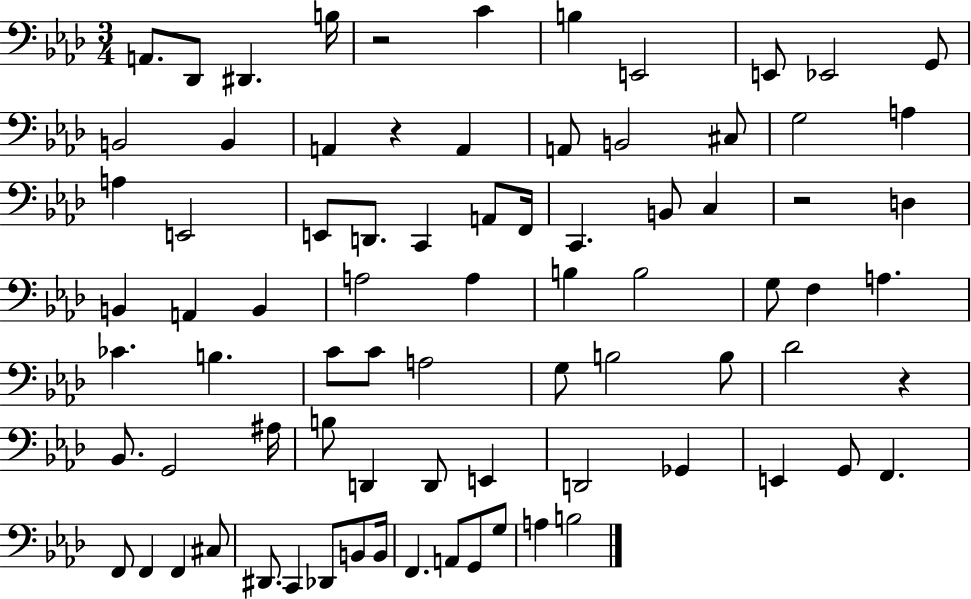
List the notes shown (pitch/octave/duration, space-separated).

A2/e. Db2/e D#2/q. B3/s R/h C4/q B3/q E2/h E2/e Eb2/h G2/e B2/h B2/q A2/q R/q A2/q A2/e B2/h C#3/e G3/h A3/q A3/q E2/h E2/e D2/e. C2/q A2/e F2/s C2/q. B2/e C3/q R/h D3/q B2/q A2/q B2/q A3/h A3/q B3/q B3/h G3/e F3/q A3/q. Cb4/q. B3/q. C4/e C4/e A3/h G3/e B3/h B3/e Db4/h R/q Bb2/e. G2/h A#3/s B3/e D2/q D2/e E2/q D2/h Gb2/q E2/q G2/e F2/q. F2/e F2/q F2/q C#3/e D#2/e. C2/q Db2/e B2/e B2/s F2/q. A2/e G2/e G3/e A3/q B3/h